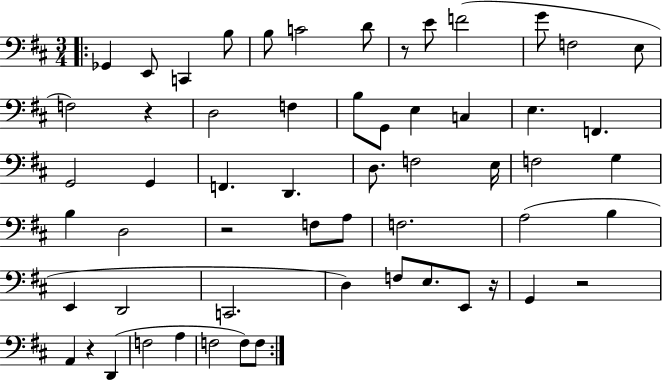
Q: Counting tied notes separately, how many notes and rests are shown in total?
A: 58